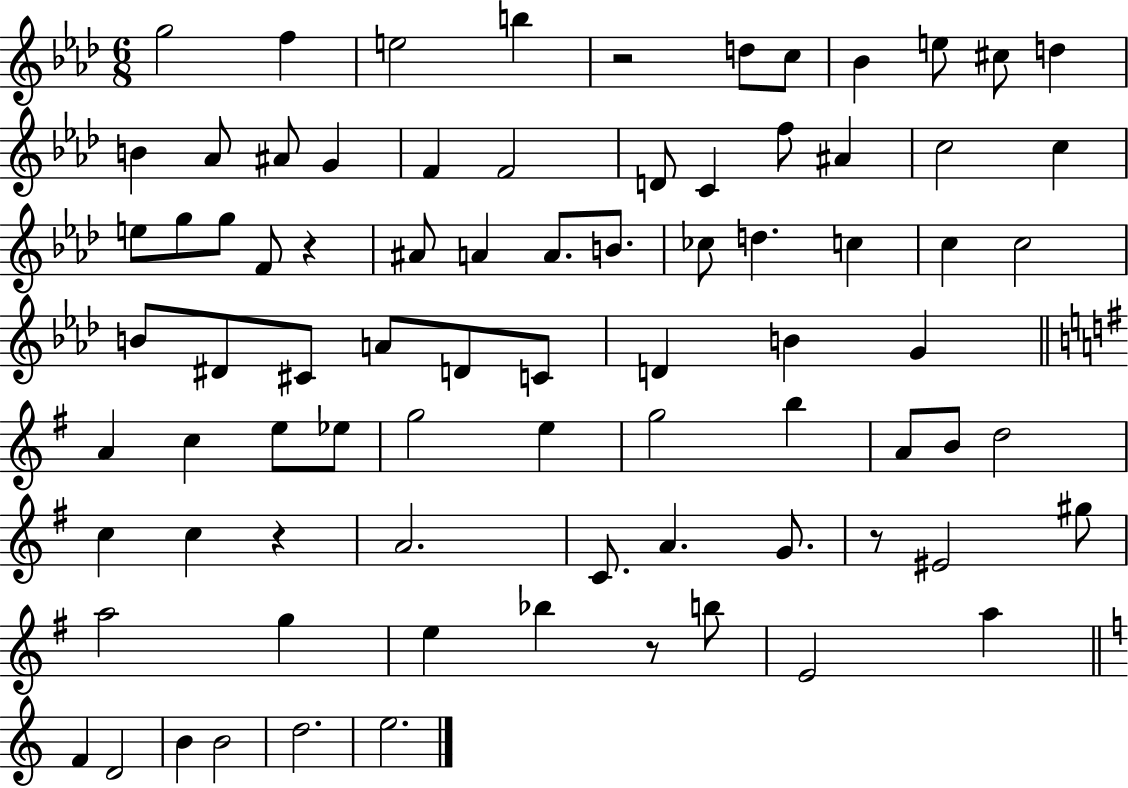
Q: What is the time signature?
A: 6/8